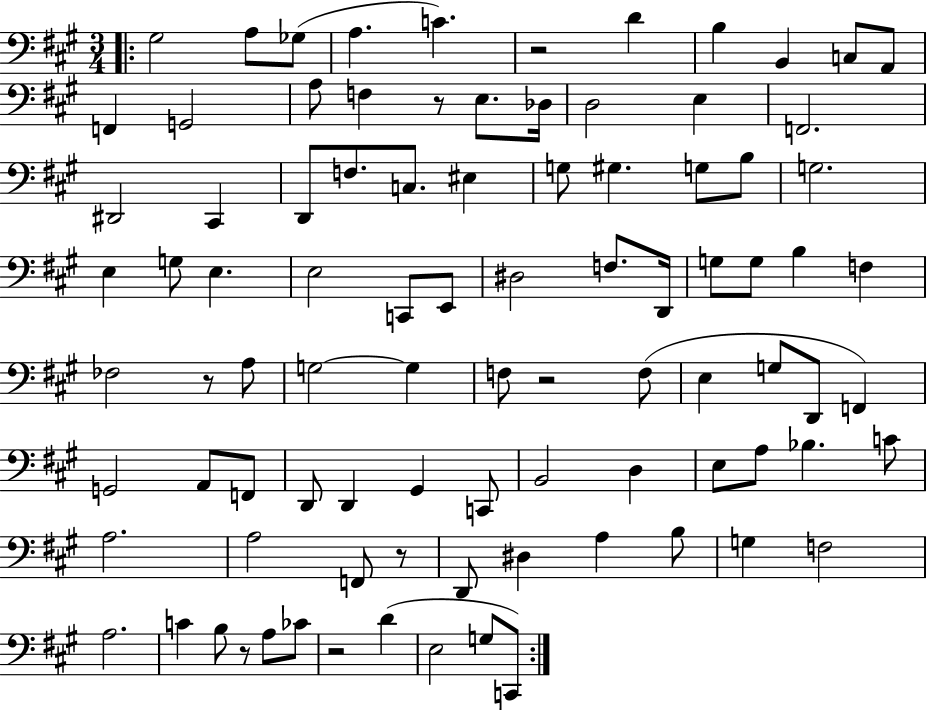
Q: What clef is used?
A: bass